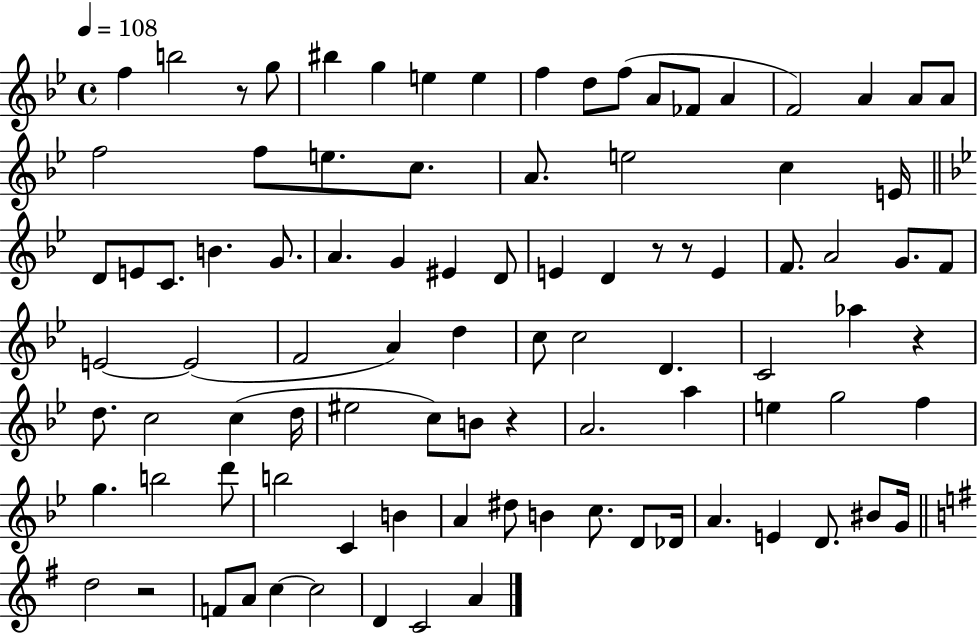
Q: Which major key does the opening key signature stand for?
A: Bb major